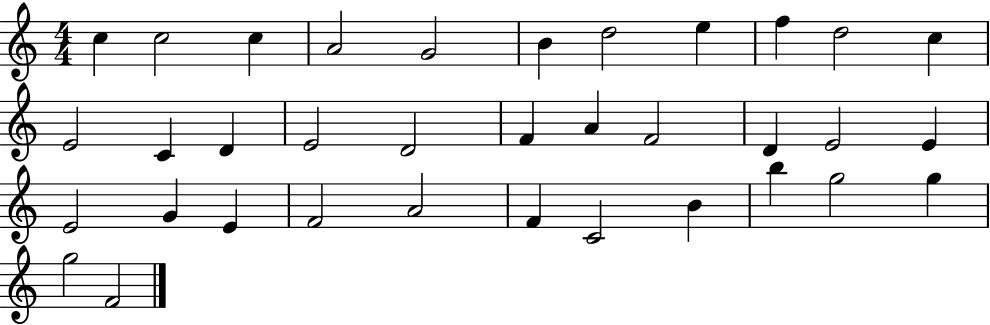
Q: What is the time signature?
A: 4/4